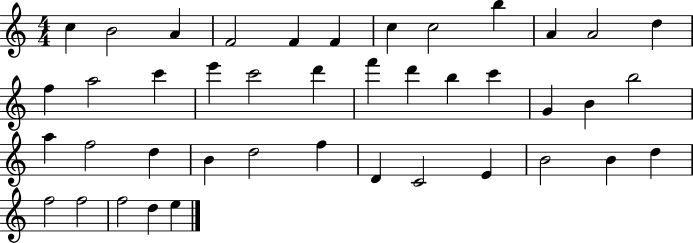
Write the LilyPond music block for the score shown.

{
  \clef treble
  \numericTimeSignature
  \time 4/4
  \key c \major
  c''4 b'2 a'4 | f'2 f'4 f'4 | c''4 c''2 b''4 | a'4 a'2 d''4 | \break f''4 a''2 c'''4 | e'''4 c'''2 d'''4 | f'''4 d'''4 b''4 c'''4 | g'4 b'4 b''2 | \break a''4 f''2 d''4 | b'4 d''2 f''4 | d'4 c'2 e'4 | b'2 b'4 d''4 | \break f''2 f''2 | f''2 d''4 e''4 | \bar "|."
}